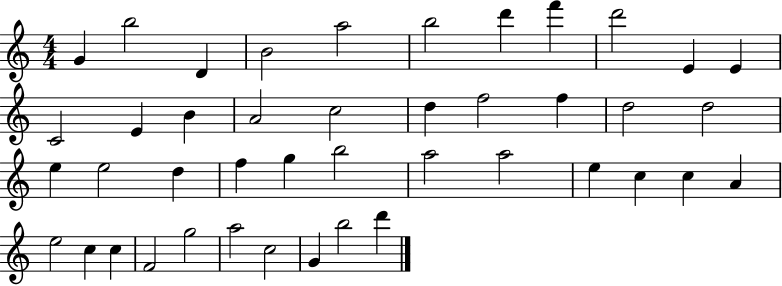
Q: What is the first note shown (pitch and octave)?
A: G4